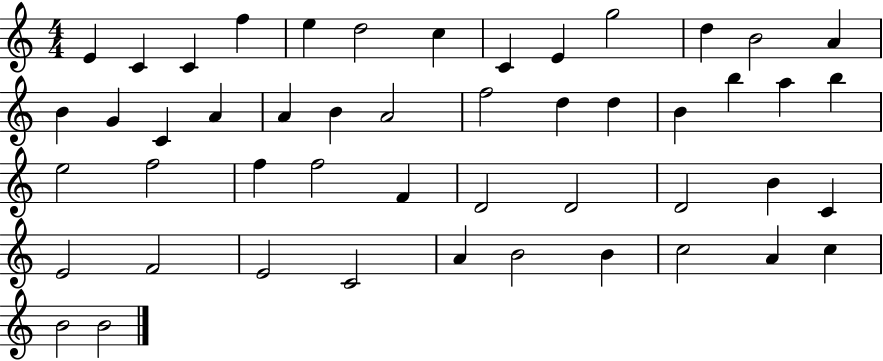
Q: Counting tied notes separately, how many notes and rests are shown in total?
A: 49